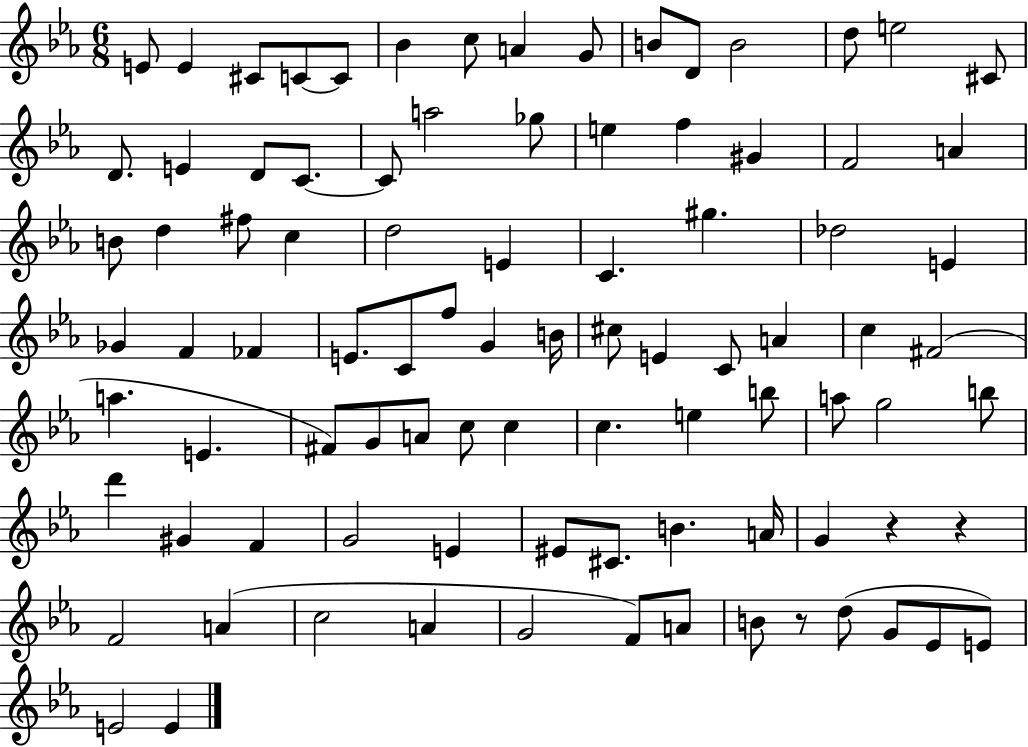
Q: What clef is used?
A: treble